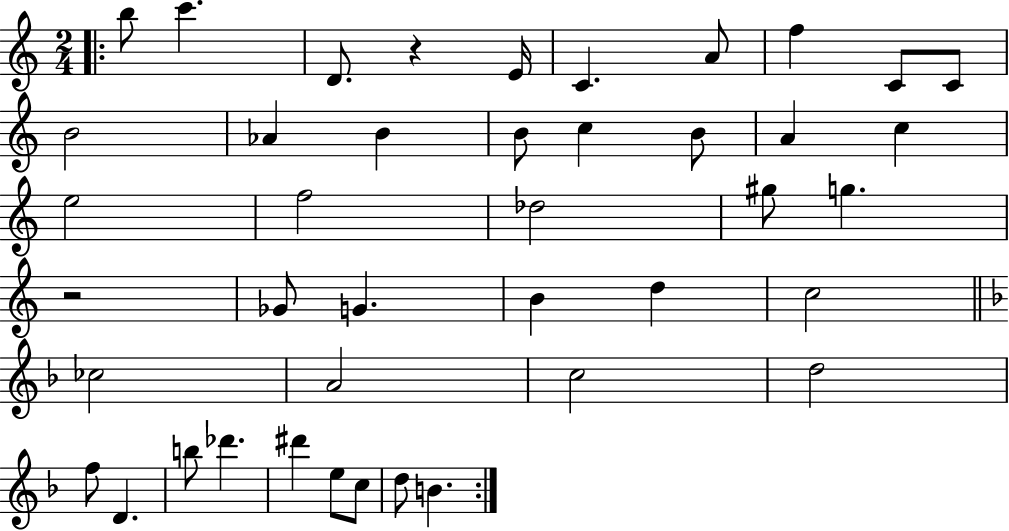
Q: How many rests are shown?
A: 2